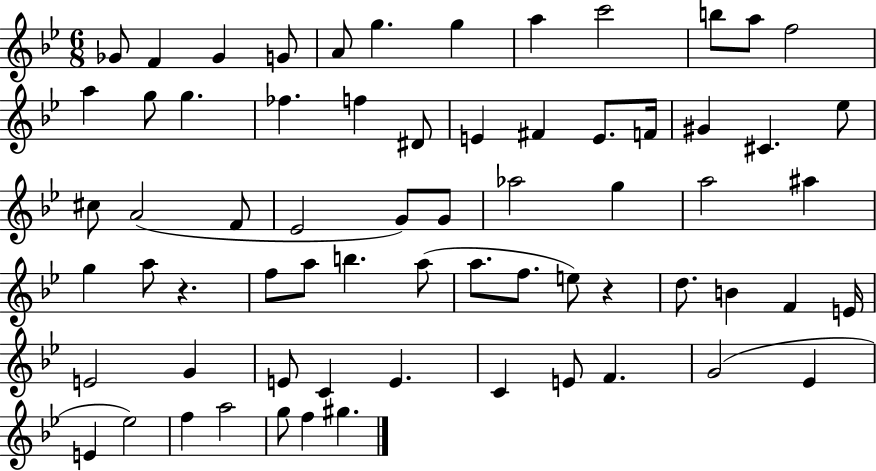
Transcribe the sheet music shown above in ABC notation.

X:1
T:
M:6/8
L:1/8
K:Bb
_G F2 _G2 =G | A g3 g2 | a2 c'4 | =b a f4 |
a2 g g3 | _f3 =f2 ^D | =E2 ^F2 =E3/2 =F/2 | ^G2 ^C3 e |
^c (A4 F | E4 G) G | _a4 g2 | a4 ^a2 |
g2 a z3 | f a =b3 (a | a3/2 f3/2 =e) z2 | d3/2 =B2 F2 =E/2 |
=E4 G2 | =E C2 =E3 | C2 =E F3 | (G4 E2 |
=E2 _e4) | f2 a4 | g f2 ^g3 |]